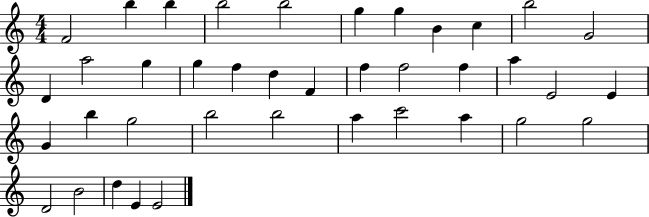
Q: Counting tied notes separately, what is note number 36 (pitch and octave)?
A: B4